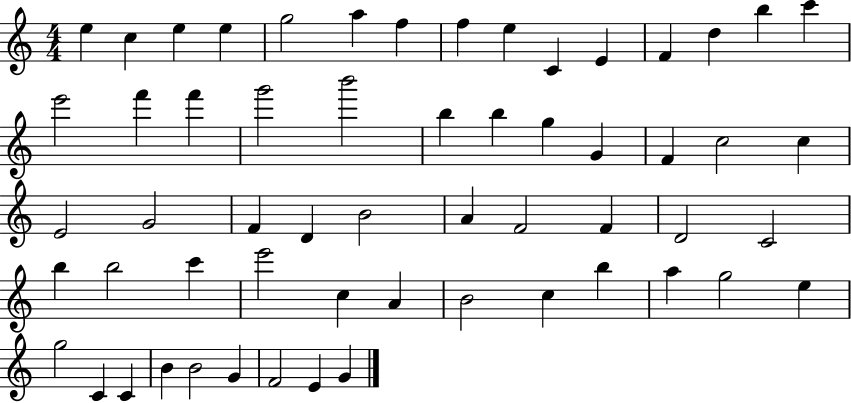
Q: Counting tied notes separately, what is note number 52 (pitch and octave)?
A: C4